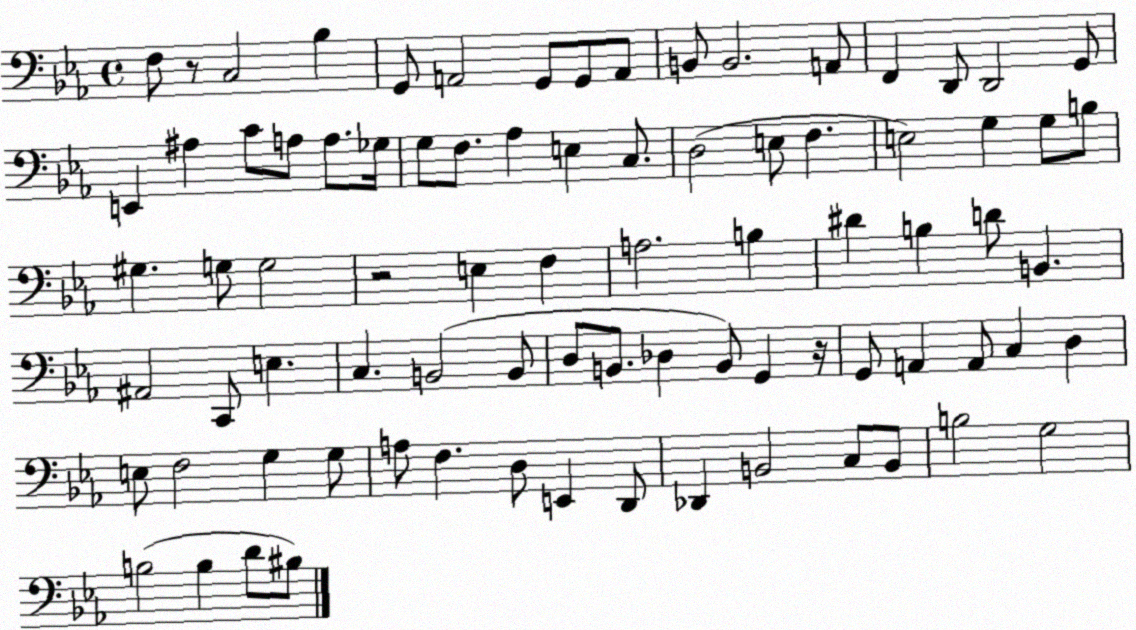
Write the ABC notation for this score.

X:1
T:
M:C
L:1/8
K:Eb clef=bass
F, z C,4 B,2 | G,, =A,,4 G,, G,, =A,, | =B,, =B,,6 =A,, | F,,2 D,, D,,4 G,, |
=E,,2 ^A,2 C =A, =A,3/2 _G,/2 | G, F,3/2 A,2 =E,2 C,3/2 | (D,4 =E, F,3 | =E,4) G,2 G, =B, |
^G,3 =G, =G,4 | z4 =E,2 F,2 | =A,6 =B,2 | ^D2 =B,2 =D =B,,3 |
^A,,4 C,, =E,3 | C,3 (=B,,4 =B,, | D, =B,,3/2 _D,2 =B,,) G,,2 z/2 | G,, =A,,2 =A,, C,2 D,2 |
=E, F,4 G,2 G, | =A, F,3 D, =E,,2 D,, | _D,,2 =B,,4 C, =B,, | =B,4 G,4 |
(=B,4 =B,2 D ^B,) |]